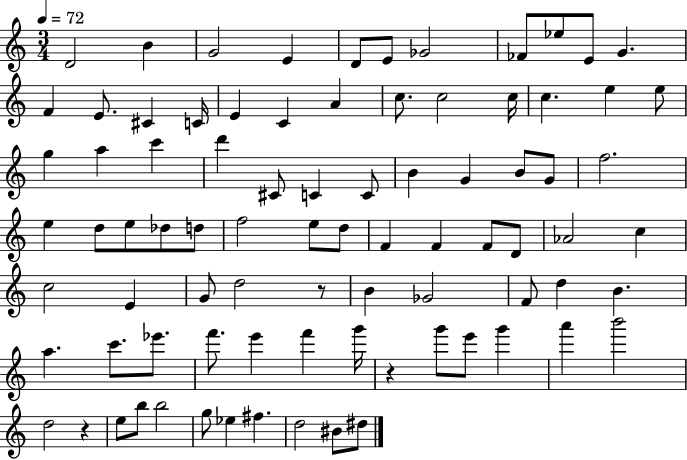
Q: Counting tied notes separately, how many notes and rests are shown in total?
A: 84